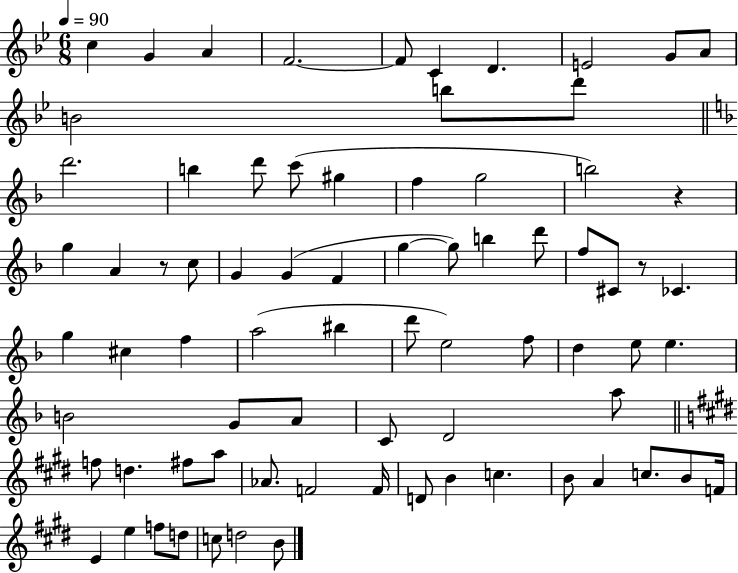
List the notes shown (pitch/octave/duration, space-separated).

C5/q G4/q A4/q F4/h. F4/e C4/q D4/q. E4/h G4/e A4/e B4/h B5/e D6/e D6/h. B5/q D6/e C6/e G#5/q F5/q G5/h B5/h R/q G5/q A4/q R/e C5/e G4/q G4/q F4/q G5/q G5/e B5/q D6/e F5/e C#4/e R/e Cb4/q. G5/q C#5/q F5/q A5/h B#5/q D6/e E5/h F5/e D5/q E5/e E5/q. B4/h G4/e A4/e C4/e D4/h A5/e F5/e D5/q. F#5/e A5/e Ab4/e. F4/h F4/s D4/e B4/q C5/q. B4/e A4/q C5/e. B4/e F4/s E4/q E5/q F5/e D5/e C5/e D5/h B4/e